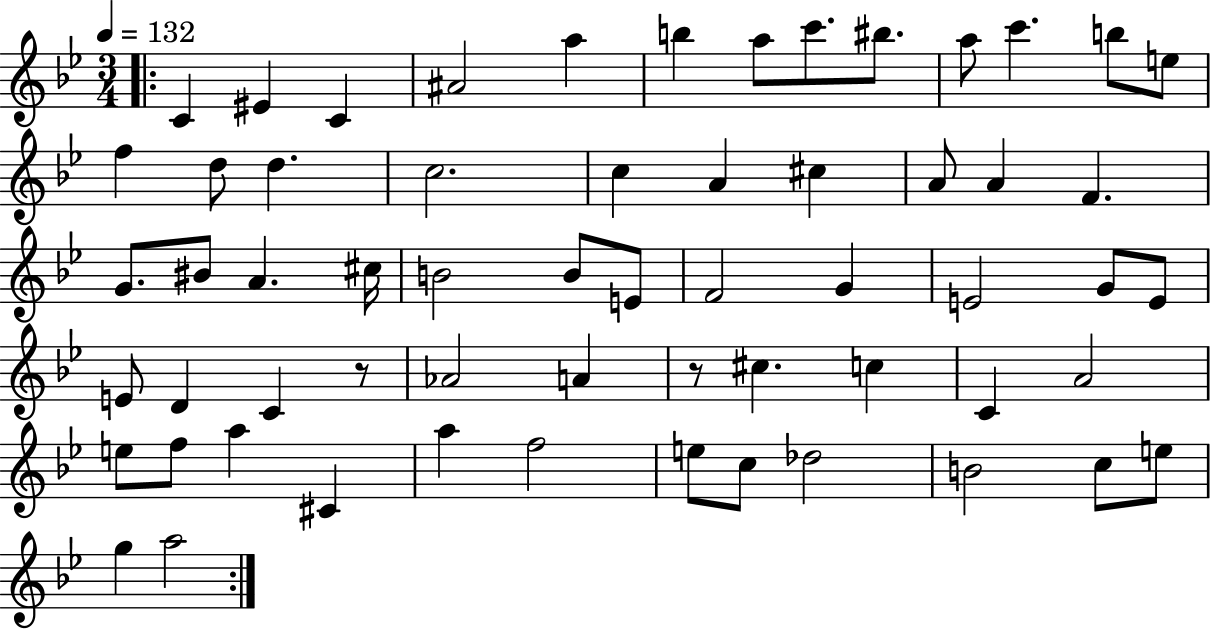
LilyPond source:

{
  \clef treble
  \numericTimeSignature
  \time 3/4
  \key bes \major
  \tempo 4 = 132
  \repeat volta 2 { \bar ".|:" c'4 eis'4 c'4 | ais'2 a''4 | b''4 a''8 c'''8. bis''8. | a''8 c'''4. b''8 e''8 | \break f''4 d''8 d''4. | c''2. | c''4 a'4 cis''4 | a'8 a'4 f'4. | \break g'8. bis'8 a'4. cis''16 | b'2 b'8 e'8 | f'2 g'4 | e'2 g'8 e'8 | \break e'8 d'4 c'4 r8 | aes'2 a'4 | r8 cis''4. c''4 | c'4 a'2 | \break e''8 f''8 a''4 cis'4 | a''4 f''2 | e''8 c''8 des''2 | b'2 c''8 e''8 | \break g''4 a''2 | }
}